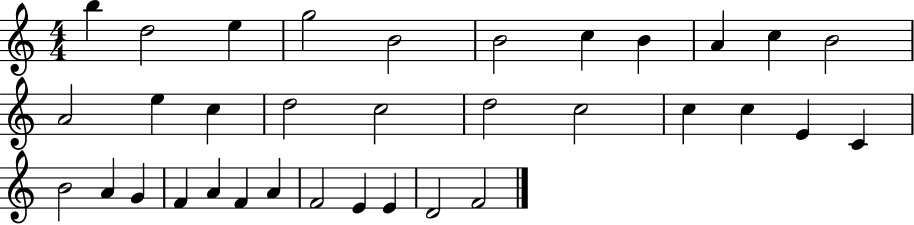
X:1
T:
M:4/4
L:1/8
K:C
b2 d4 e2 | g4 B4 | B4 c2 B2 | A2 c2 B4 |
A4 e2 c2 | d4 c4 | d4 c4 | c2 c2 E2 C2 |
B4 A2 G2 | F2 A2 F2 A2 | F4 E2 E2 | D4 F4 |]